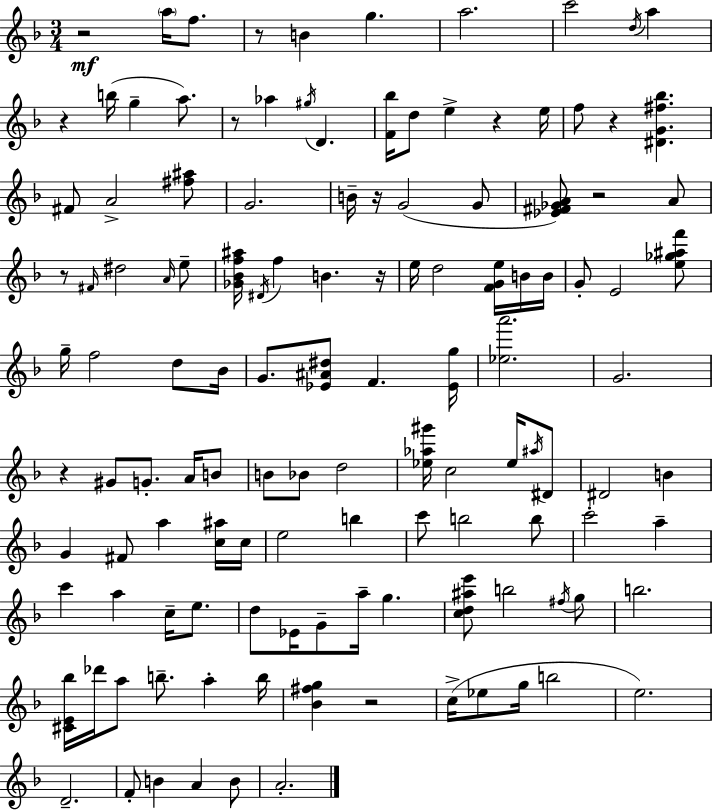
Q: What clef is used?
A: treble